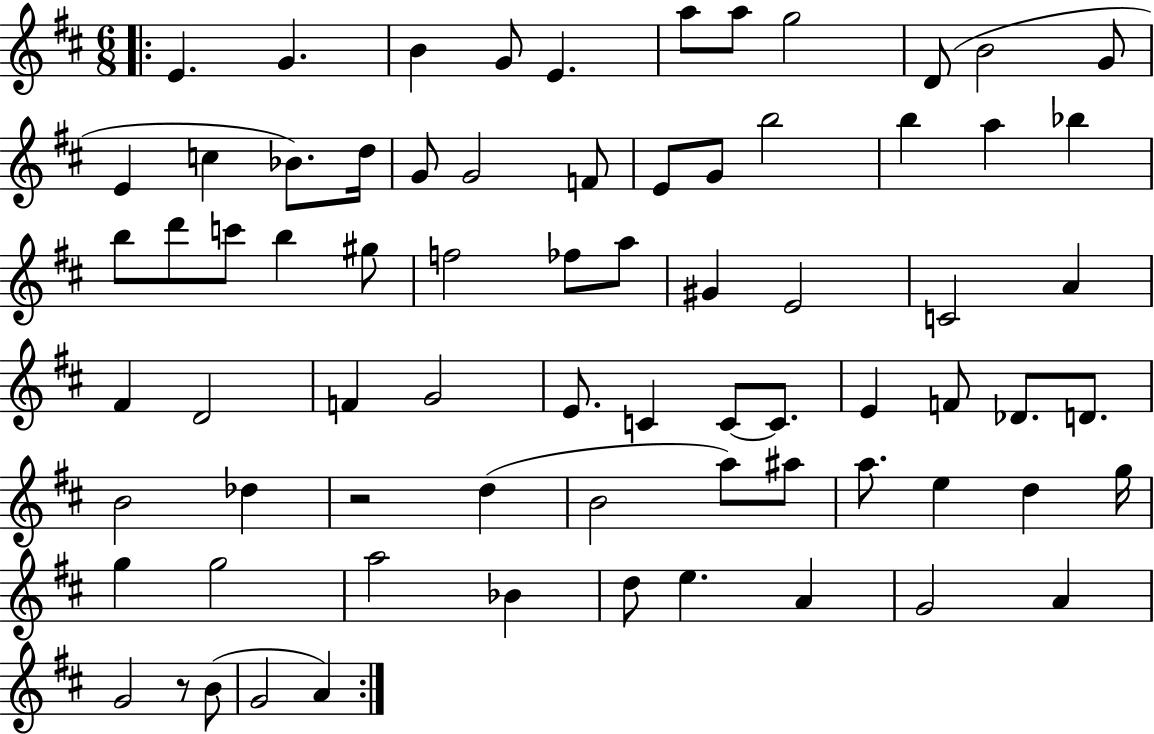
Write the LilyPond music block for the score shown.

{
  \clef treble
  \numericTimeSignature
  \time 6/8
  \key d \major
  \repeat volta 2 { \bar ".|:" e'4. g'4. | b'4 g'8 e'4. | a''8 a''8 g''2 | d'8( b'2 g'8 | \break e'4 c''4 bes'8.) d''16 | g'8 g'2 f'8 | e'8 g'8 b''2 | b''4 a''4 bes''4 | \break b''8 d'''8 c'''8 b''4 gis''8 | f''2 fes''8 a''8 | gis'4 e'2 | c'2 a'4 | \break fis'4 d'2 | f'4 g'2 | e'8. c'4 c'8~ c'8. | e'4 f'8 des'8. d'8. | \break b'2 des''4 | r2 d''4( | b'2 a''8) ais''8 | a''8. e''4 d''4 g''16 | \break g''4 g''2 | a''2 bes'4 | d''8 e''4. a'4 | g'2 a'4 | \break g'2 r8 b'8( | g'2 a'4) | }
}